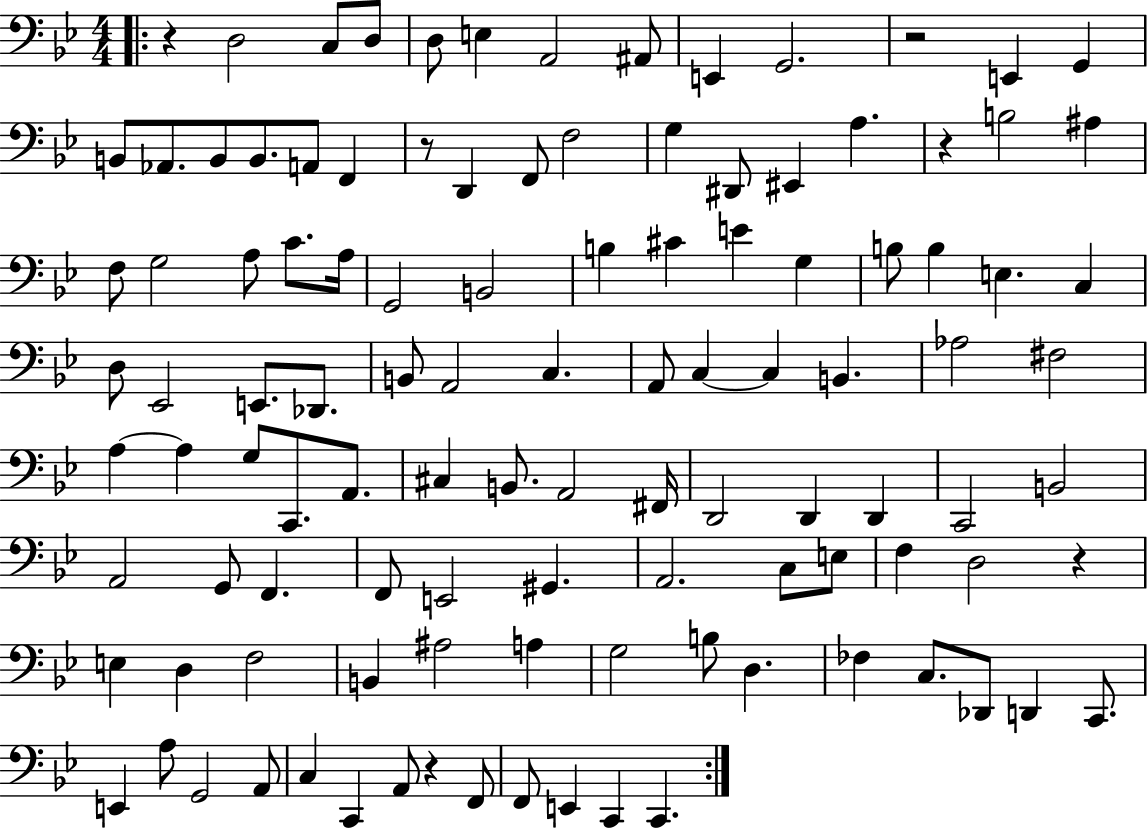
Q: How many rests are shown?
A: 6